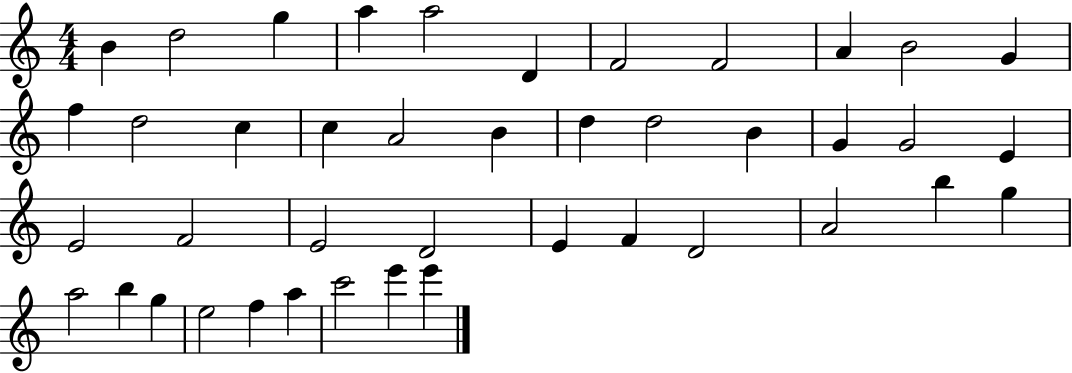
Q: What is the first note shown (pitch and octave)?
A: B4